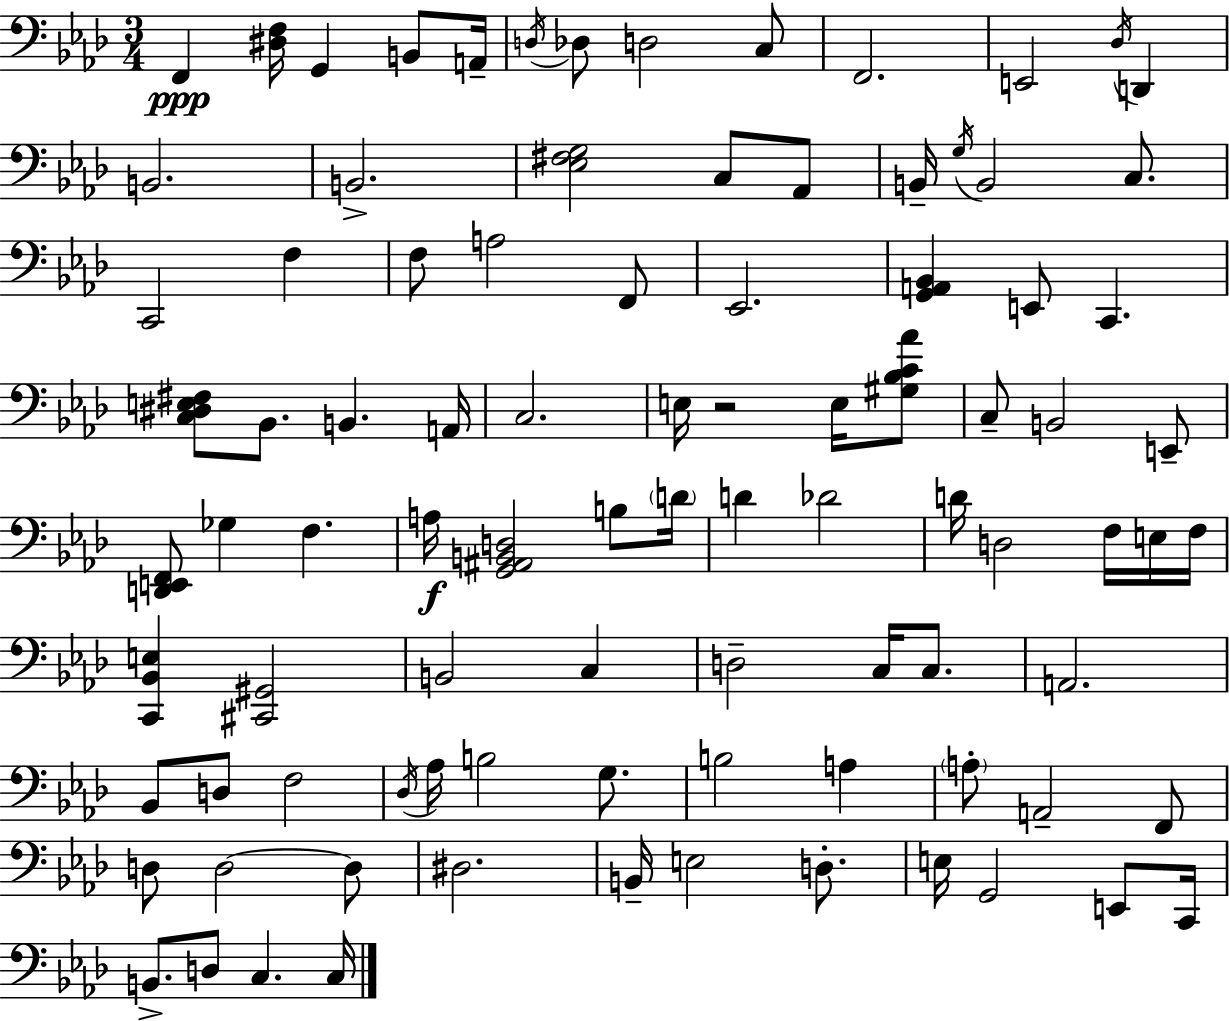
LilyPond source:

{
  \clef bass
  \numericTimeSignature
  \time 3/4
  \key aes \major
  f,4\ppp <dis f>16 g,4 b,8 a,16-- | \acciaccatura { d16 } des8 d2 c8 | f,2. | e,2 \acciaccatura { des16 } d,4 | \break b,2. | b,2.-> | <ees fis g>2 c8 aes,8 | b,16-- \acciaccatura { g16 } b,2 c8. | \break c,2 f4 | f8 a2 f,8 | ees,2. | <g, a, bes,>4 e,8 c,4. | \break <c dis e fis>8 bes,8. b,4. a,16 | c2. | e16 r2 e16 <gis bes c' aes'>8 | c8-- b,2 e,8-- | \break <d, e, f,>8 ges4 f4. | a16\f <g, ais, b, d>2 b8 \parenthesize d'16 | d'4 des'2 | d'16 d2 f16 e16 f16 | \break <c, bes, e>4 <cis, gis,>2 | b,2 c4 | d2-- c16 c8. | a,2. | \break bes,8 d8 f2 | \acciaccatura { des16 } aes16 b2 g8. | b2 a4 | \parenthesize a8-. a,2-- f,8 | \break d8 d2~ d8 | dis2. | b,16-- e2 d8.-. | e16 g,2 e,8 c,16 | \break b,8.-> d8 c4. c16 | \bar "|."
}